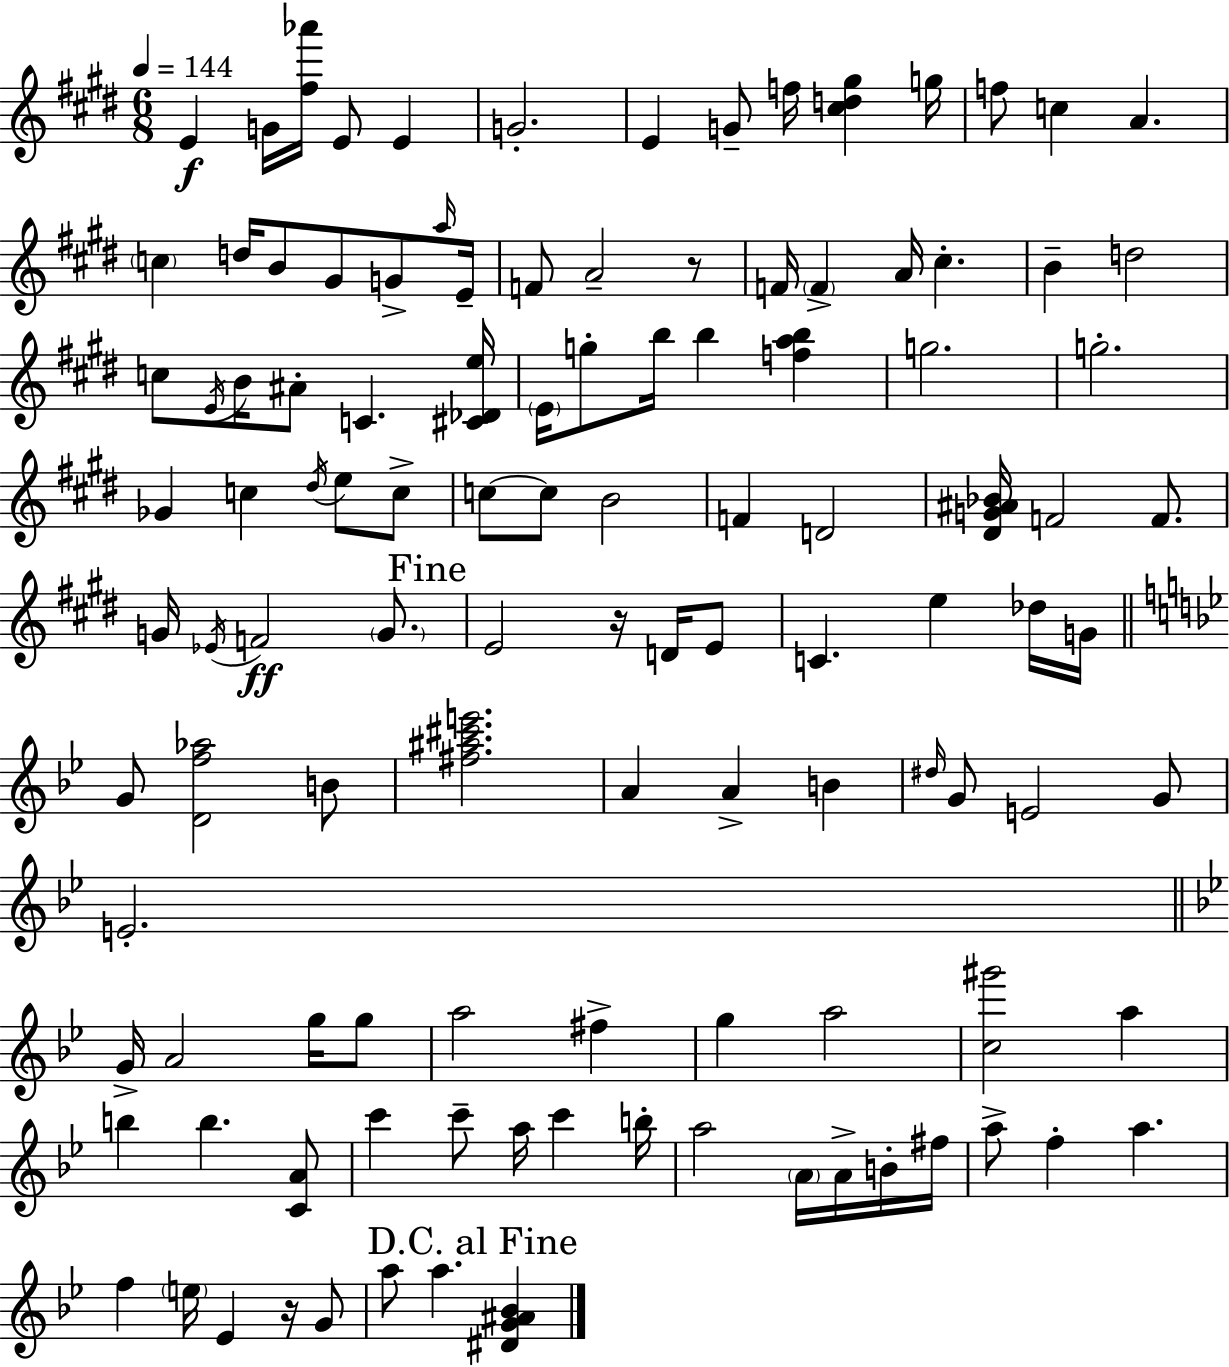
E4/q G4/s [F#5,Ab6]/s E4/e E4/q G4/h. E4/q G4/e F5/s [C#5,D5,G#5]/q G5/s F5/e C5/q A4/q. C5/q D5/s B4/e G#4/e G4/e {A5/s} E4/s F4/e A4/h R/e F4/s F4/q A4/s C#5/q. B4/q D5/h C5/e {E4/s} B4/s A#4/e C4/q. [C#4,Db4,E5]/s E4/s G5/e B5/s B5/q [F5,A5,B5]/q G5/h. G5/h. Gb4/q C5/q {D#5/s} E5/e C5/e C5/e C5/e B4/h F4/q D4/h [D#4,G4,A#4,Bb4]/s F4/h F4/e. G4/s {Eb4/s} F4/h G4/e. E4/h R/s D4/s E4/e C4/q. E5/q Db5/s G4/s G4/e [D4,F5,Ab5]/h B4/e [F#5,A#5,C#6,E6]/h. A4/q A4/q B4/q {D#5/s} G4/e E4/h G4/e E4/h. G4/s A4/h G5/s G5/e A5/h F#5/q G5/q A5/h [C5,G#6]/h A5/q B5/q B5/q. [C4,A4]/e C6/q C6/e A5/s C6/q B5/s A5/h A4/s A4/s B4/s F#5/s A5/e F5/q A5/q. F5/q E5/s Eb4/q R/s G4/e A5/e A5/q. [D#4,G4,A#4,Bb4]/q